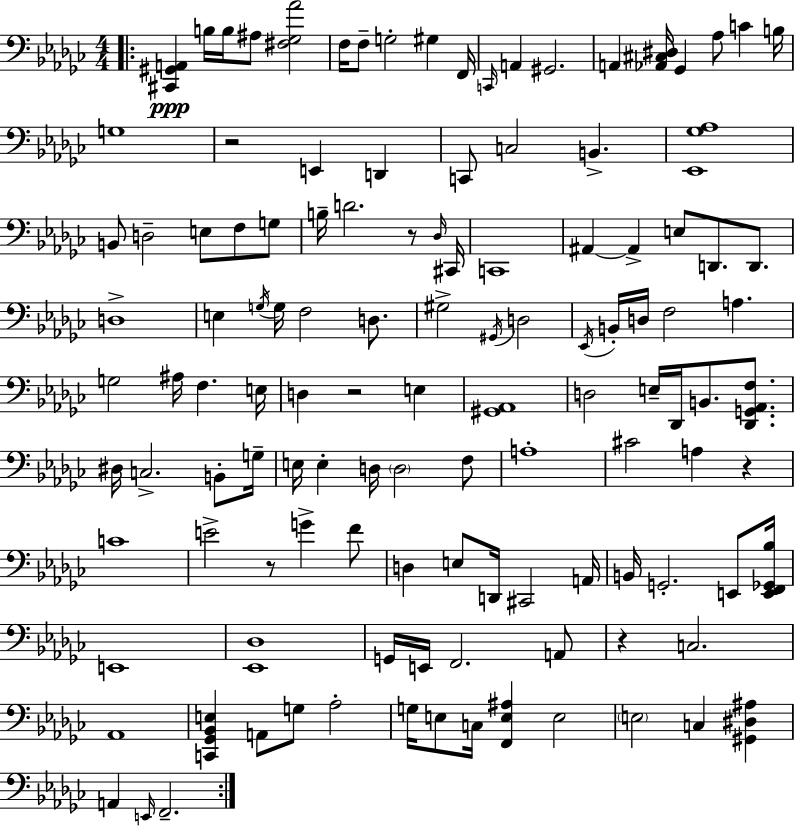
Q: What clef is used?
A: bass